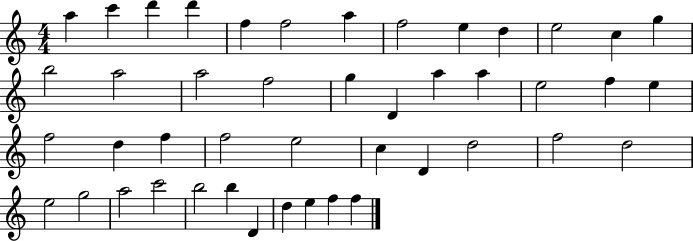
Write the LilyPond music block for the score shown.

{
  \clef treble
  \numericTimeSignature
  \time 4/4
  \key c \major
  a''4 c'''4 d'''4 d'''4 | f''4 f''2 a''4 | f''2 e''4 d''4 | e''2 c''4 g''4 | \break b''2 a''2 | a''2 f''2 | g''4 d'4 a''4 a''4 | e''2 f''4 e''4 | \break f''2 d''4 f''4 | f''2 e''2 | c''4 d'4 d''2 | f''2 d''2 | \break e''2 g''2 | a''2 c'''2 | b''2 b''4 d'4 | d''4 e''4 f''4 f''4 | \break \bar "|."
}